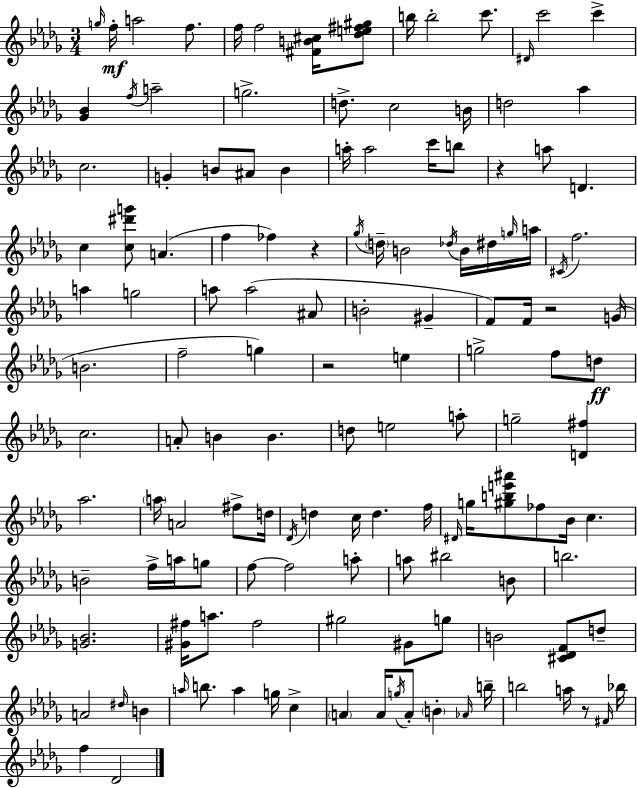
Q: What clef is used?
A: treble